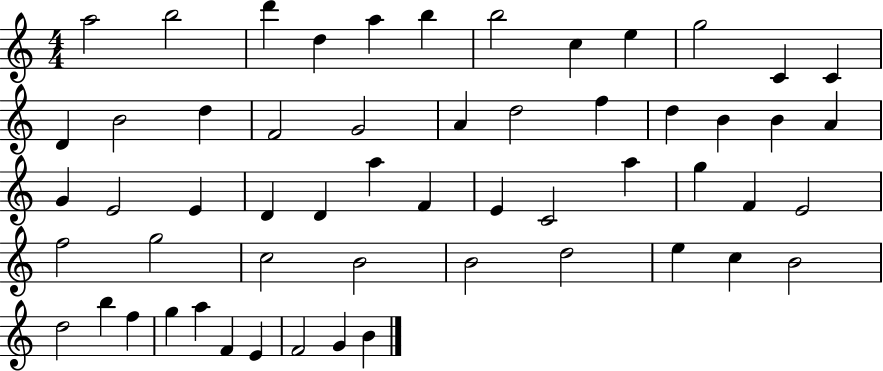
A5/h B5/h D6/q D5/q A5/q B5/q B5/h C5/q E5/q G5/h C4/q C4/q D4/q B4/h D5/q F4/h G4/h A4/q D5/h F5/q D5/q B4/q B4/q A4/q G4/q E4/h E4/q D4/q D4/q A5/q F4/q E4/q C4/h A5/q G5/q F4/q E4/h F5/h G5/h C5/h B4/h B4/h D5/h E5/q C5/q B4/h D5/h B5/q F5/q G5/q A5/q F4/q E4/q F4/h G4/q B4/q